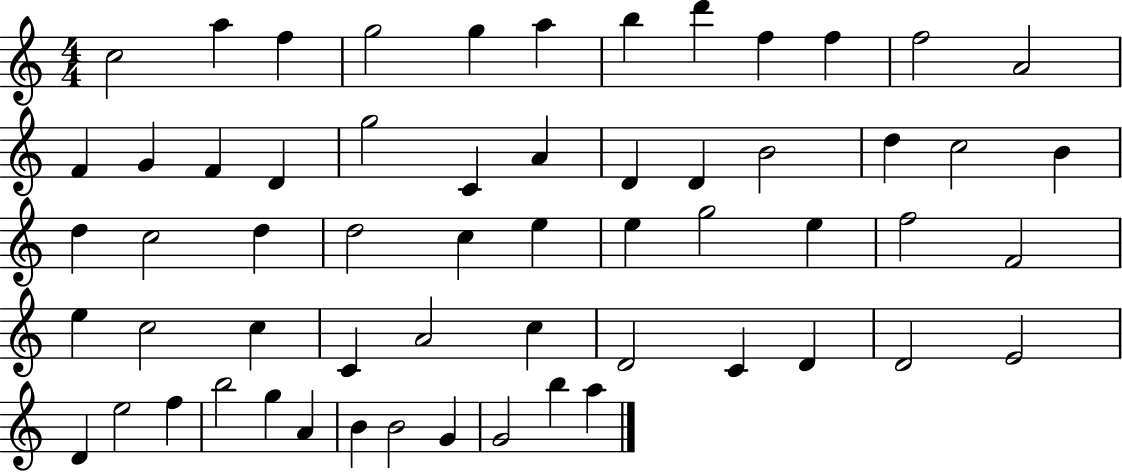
C5/h A5/q F5/q G5/h G5/q A5/q B5/q D6/q F5/q F5/q F5/h A4/h F4/q G4/q F4/q D4/q G5/h C4/q A4/q D4/q D4/q B4/h D5/q C5/h B4/q D5/q C5/h D5/q D5/h C5/q E5/q E5/q G5/h E5/q F5/h F4/h E5/q C5/h C5/q C4/q A4/h C5/q D4/h C4/q D4/q D4/h E4/h D4/q E5/h F5/q B5/h G5/q A4/q B4/q B4/h G4/q G4/h B5/q A5/q